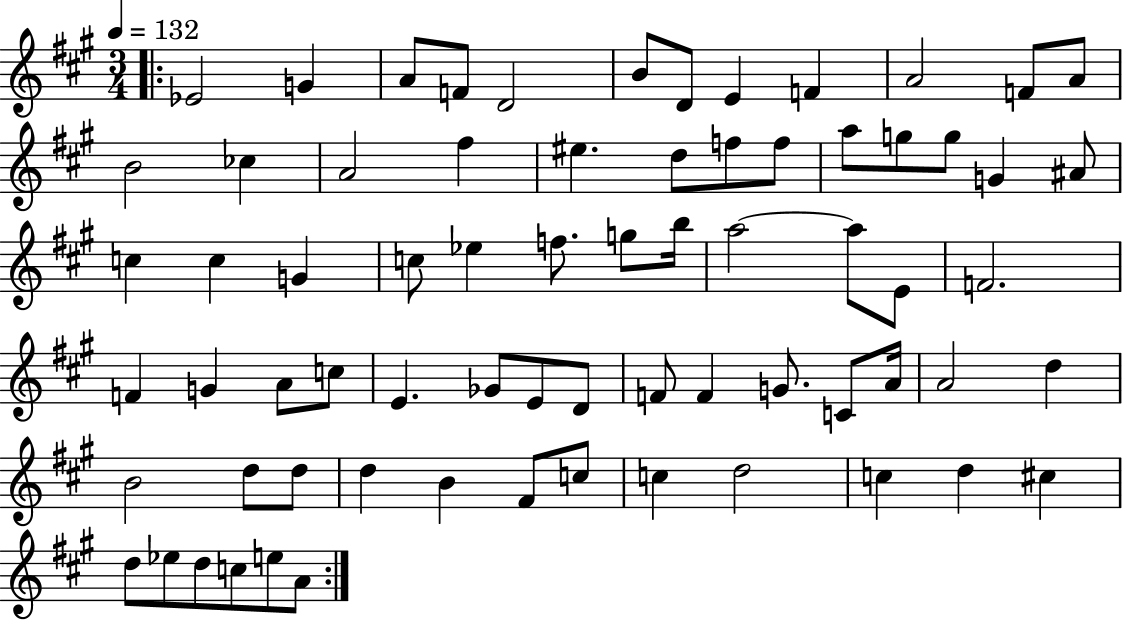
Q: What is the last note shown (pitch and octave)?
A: A4